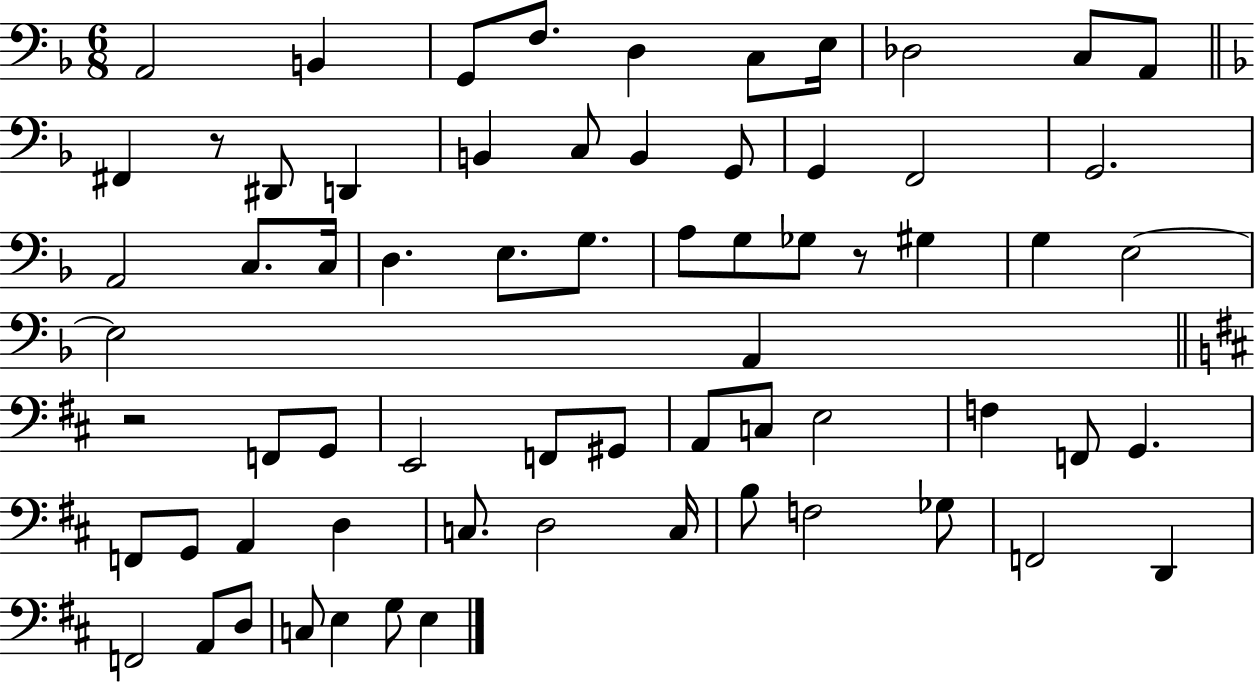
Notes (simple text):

A2/h B2/q G2/e F3/e. D3/q C3/e E3/s Db3/h C3/e A2/e F#2/q R/e D#2/e D2/q B2/q C3/e B2/q G2/e G2/q F2/h G2/h. A2/h C3/e. C3/s D3/q. E3/e. G3/e. A3/e G3/e Gb3/e R/e G#3/q G3/q E3/h E3/h A2/q R/h F2/e G2/e E2/h F2/e G#2/e A2/e C3/e E3/h F3/q F2/e G2/q. F2/e G2/e A2/q D3/q C3/e. D3/h C3/s B3/e F3/h Gb3/e F2/h D2/q F2/h A2/e D3/e C3/e E3/q G3/e E3/q